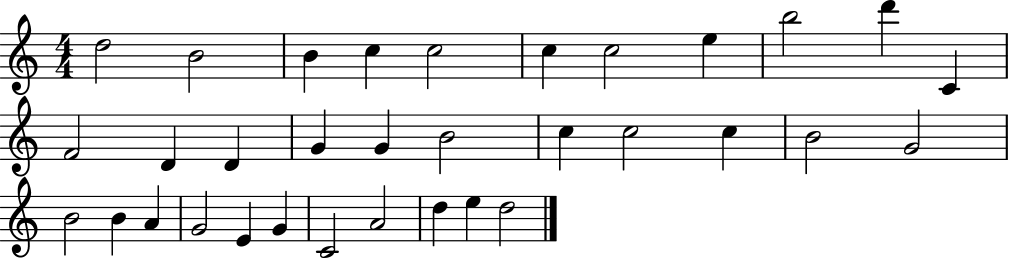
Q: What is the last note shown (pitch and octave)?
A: D5